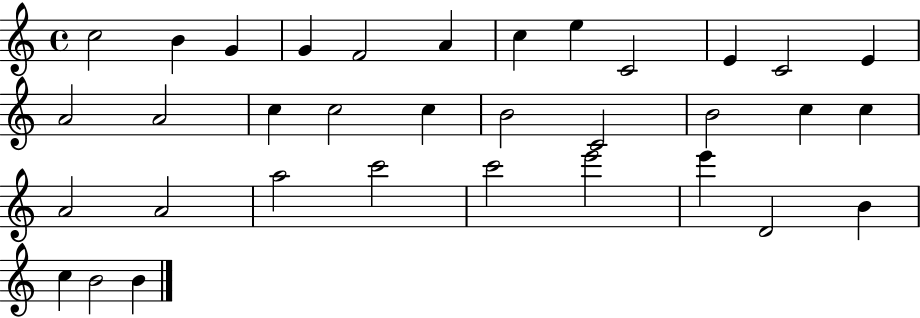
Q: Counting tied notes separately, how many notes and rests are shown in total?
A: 34